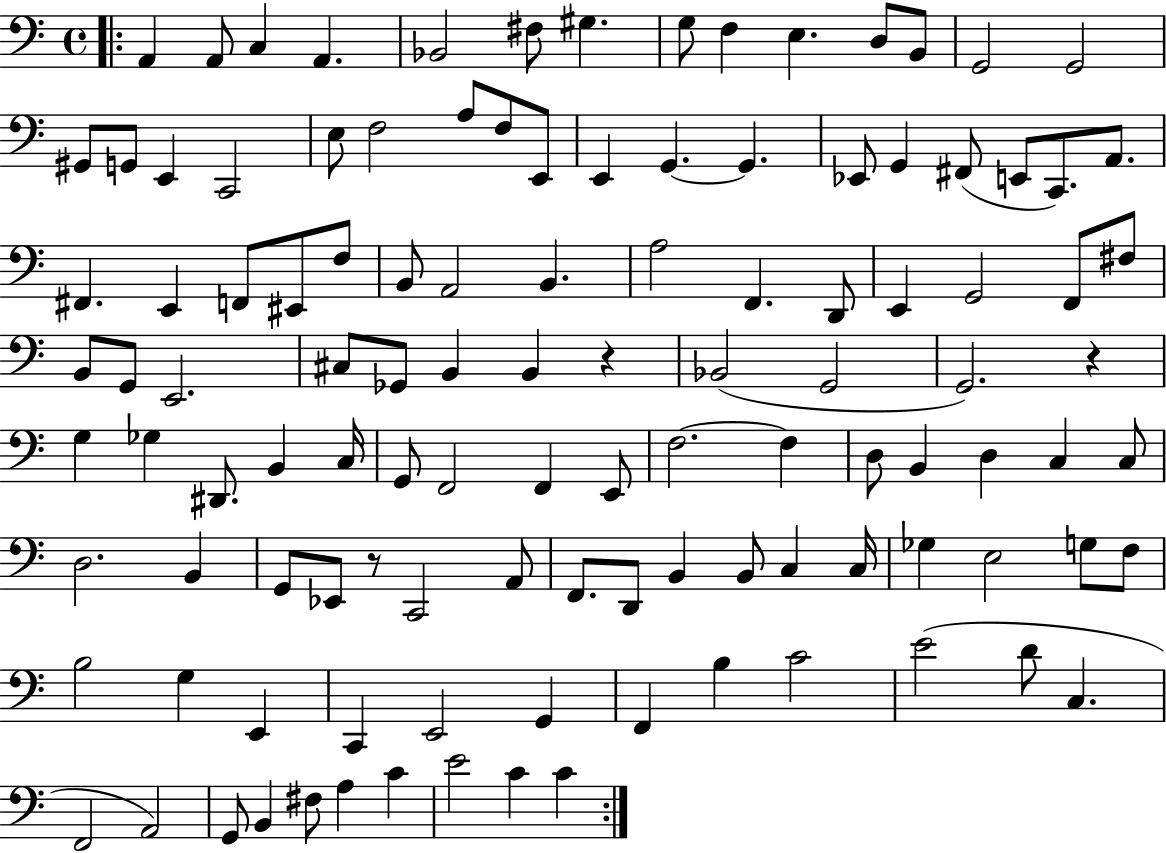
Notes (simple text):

A2/q A2/e C3/q A2/q. Bb2/h F#3/e G#3/q. G3/e F3/q E3/q. D3/e B2/e G2/h G2/h G#2/e G2/e E2/q C2/h E3/e F3/h A3/e F3/e E2/e E2/q G2/q. G2/q. Eb2/e G2/q F#2/e E2/e C2/e. A2/e. F#2/q. E2/q F2/e E#2/e F3/e B2/e A2/h B2/q. A3/h F2/q. D2/e E2/q G2/h F2/e F#3/e B2/e G2/e E2/h. C#3/e Gb2/e B2/q B2/q R/q Bb2/h G2/h G2/h. R/q G3/q Gb3/q D#2/e. B2/q C3/s G2/e F2/h F2/q E2/e F3/h. F3/q D3/e B2/q D3/q C3/q C3/e D3/h. B2/q G2/e Eb2/e R/e C2/h A2/e F2/e. D2/e B2/q B2/e C3/q C3/s Gb3/q E3/h G3/e F3/e B3/h G3/q E2/q C2/q E2/h G2/q F2/q B3/q C4/h E4/h D4/e C3/q. F2/h A2/h G2/e B2/q F#3/e A3/q C4/q E4/h C4/q C4/q